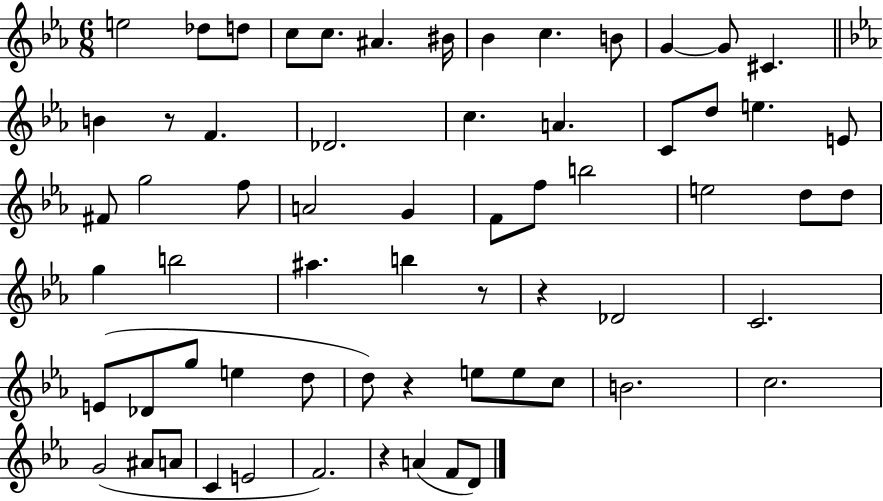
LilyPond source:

{
  \clef treble
  \numericTimeSignature
  \time 6/8
  \key ees \major
  e''2 des''8 d''8 | c''8 c''8. ais'4. bis'16 | bes'4 c''4. b'8 | g'4~ g'8 cis'4. | \break \bar "||" \break \key ees \major b'4 r8 f'4. | des'2. | c''4. a'4. | c'8 d''8 e''4. e'8 | \break fis'8 g''2 f''8 | a'2 g'4 | f'8 f''8 b''2 | e''2 d''8 d''8 | \break g''4 b''2 | ais''4. b''4 r8 | r4 des'2 | c'2. | \break e'8( des'8 g''8 e''4 d''8 | d''8) r4 e''8 e''8 c''8 | b'2. | c''2. | \break g'2( ais'8 a'8 | c'4 e'2 | f'2.) | r4 a'4( f'8 d'8) | \break \bar "|."
}